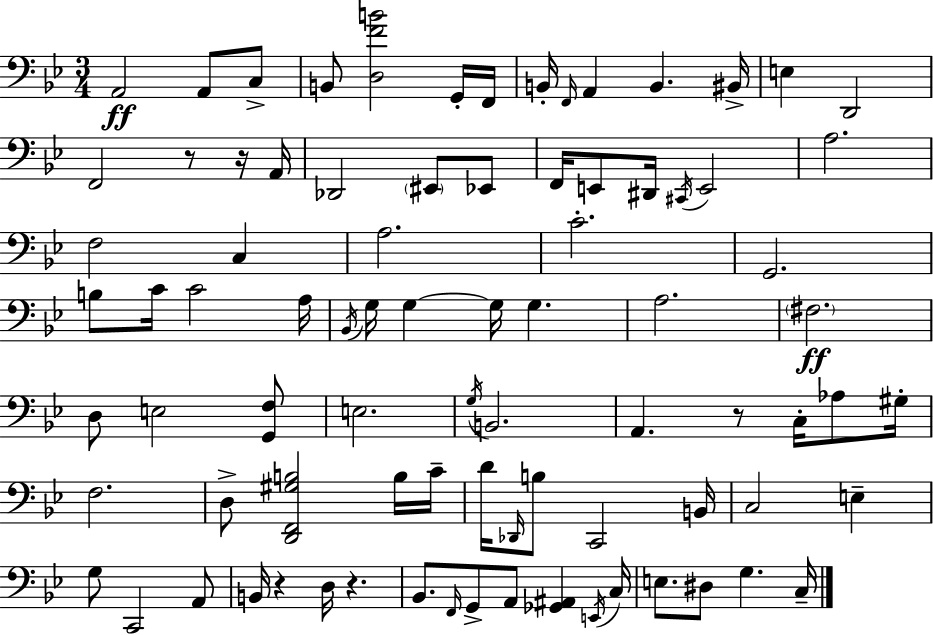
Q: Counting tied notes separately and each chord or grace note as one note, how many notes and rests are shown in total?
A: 84